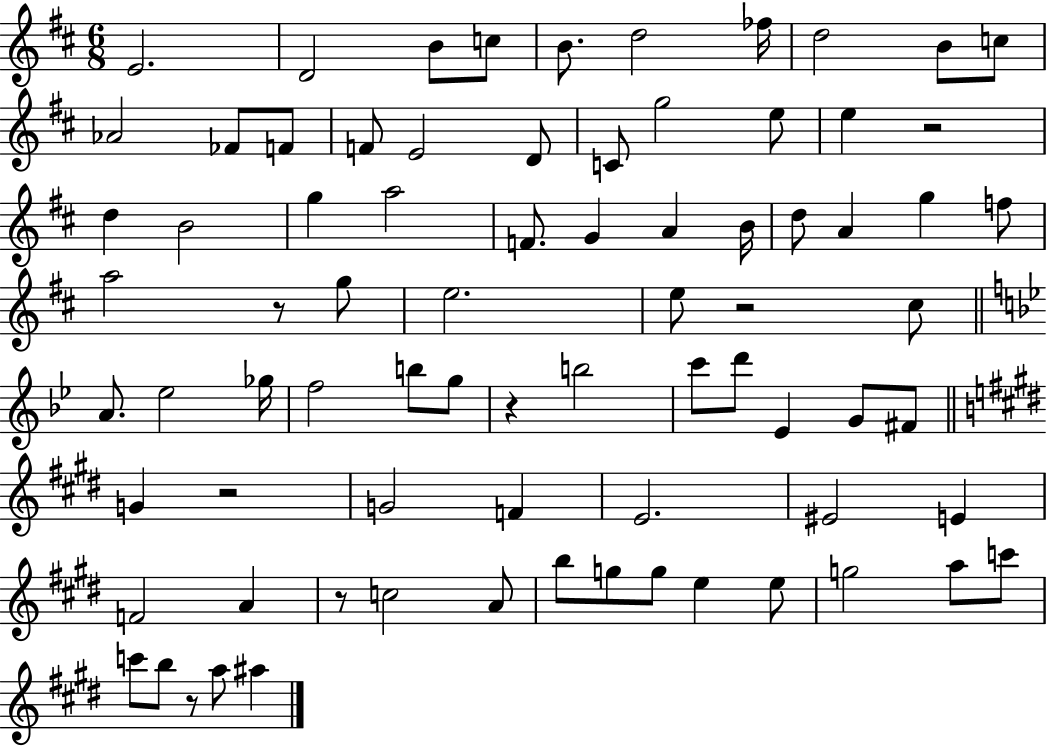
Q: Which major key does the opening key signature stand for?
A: D major